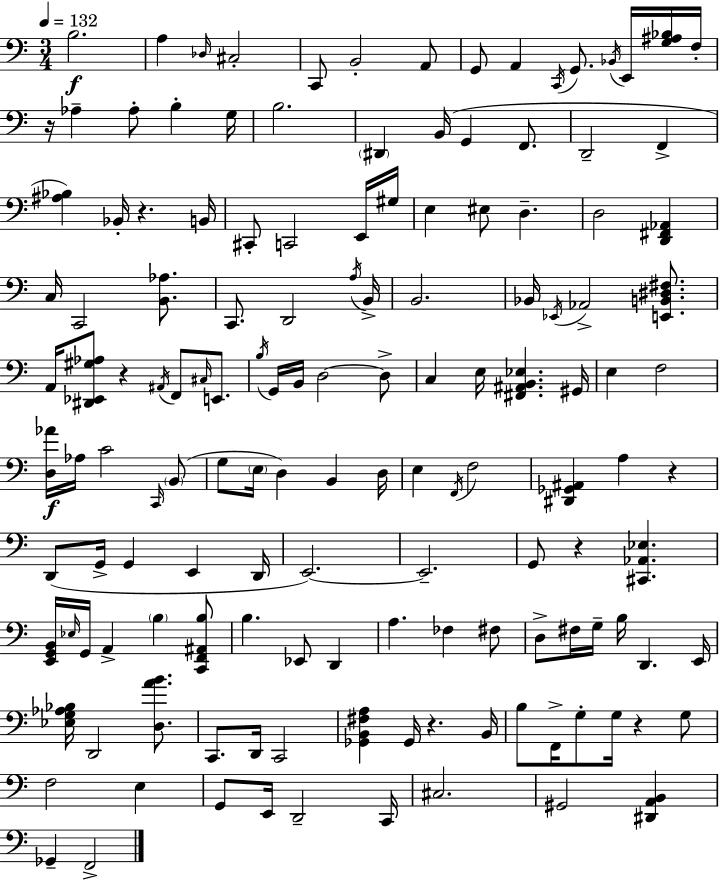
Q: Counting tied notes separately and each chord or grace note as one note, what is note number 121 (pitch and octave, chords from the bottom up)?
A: G3